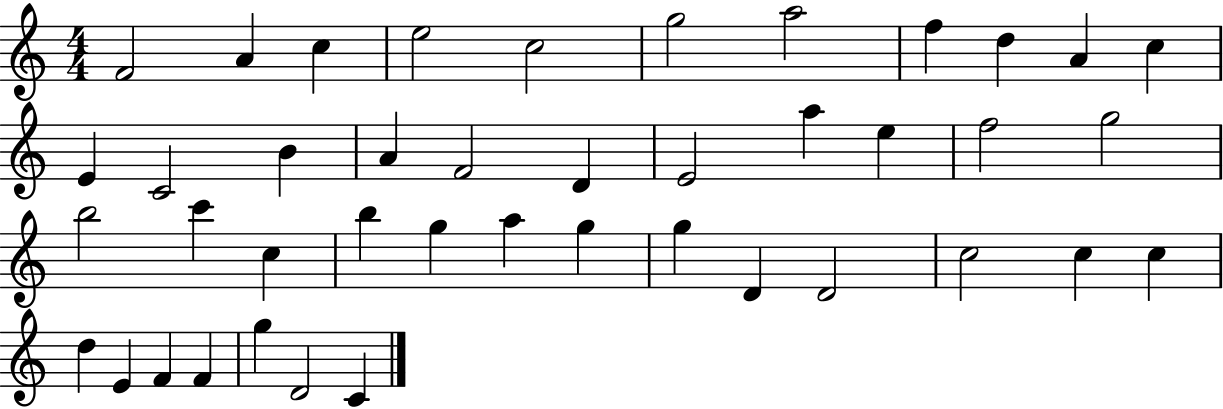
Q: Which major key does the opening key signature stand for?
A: C major